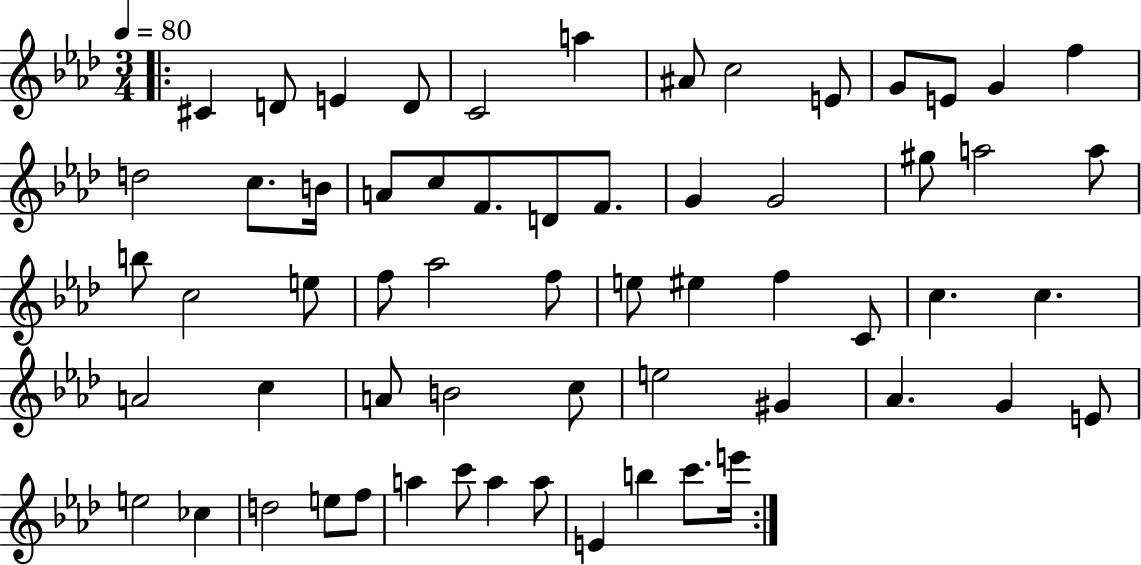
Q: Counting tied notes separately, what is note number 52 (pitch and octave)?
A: E5